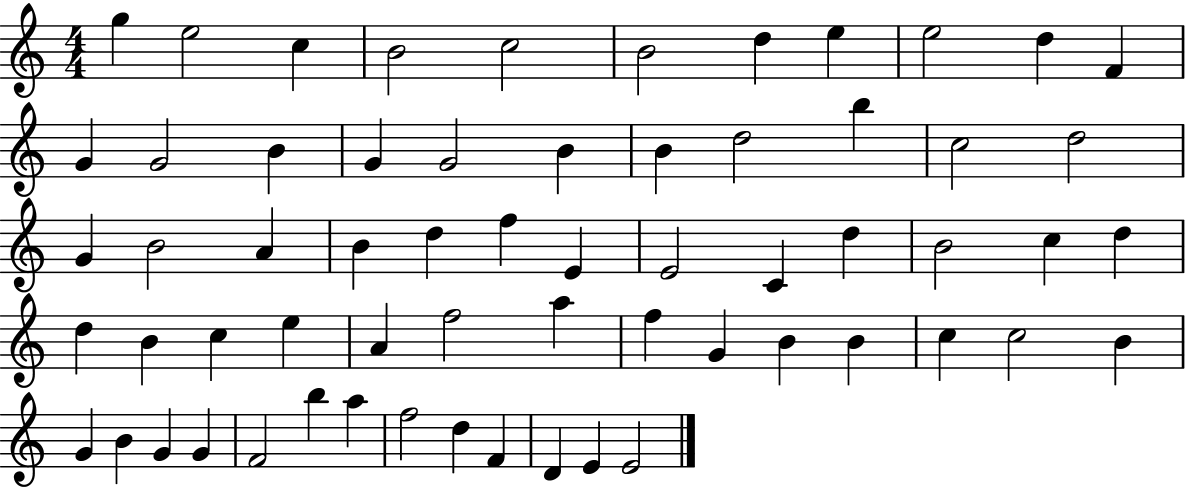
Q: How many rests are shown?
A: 0